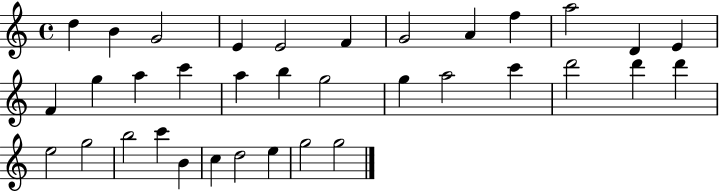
D5/q B4/q G4/h E4/q E4/h F4/q G4/h A4/q F5/q A5/h D4/q E4/q F4/q G5/q A5/q C6/q A5/q B5/q G5/h G5/q A5/h C6/q D6/h D6/q D6/q E5/h G5/h B5/h C6/q B4/q C5/q D5/h E5/q G5/h G5/h